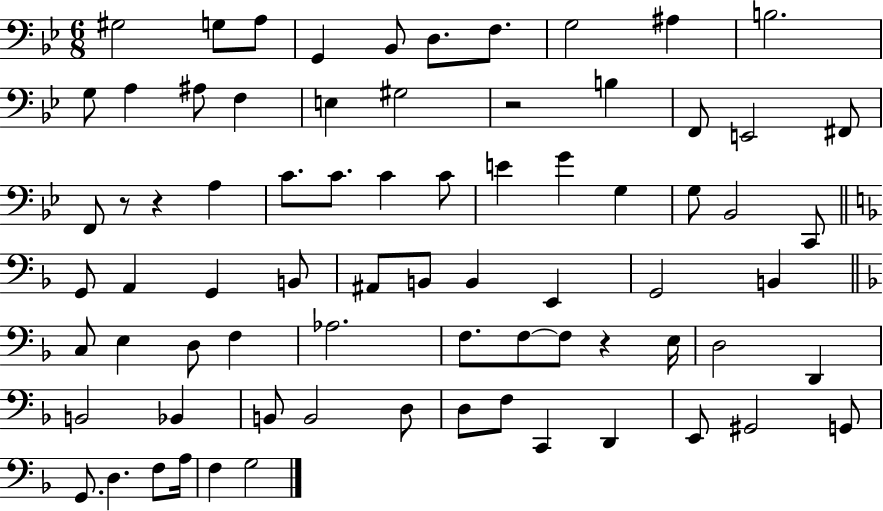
X:1
T:
M:6/8
L:1/8
K:Bb clef=bass
^G,4 =G, A, | G,,2 B,, D,3/2 F,3/2 | G,4 ^A,2 | =B,6 |
G, A,2 ^A, F,2 | =E,2 ^G,4 | z4 =B,2 | F,, =E,,4 ^F,, |
F,, z z2 A,2 | C3/2 C3/2 C2 C | =E2 G2 G,2 | G, B,,4 C,, ||
K:F clef=bass
G,, A,,2 G,,2 =B,, | ^A,, =B,, =B,,2 E,,2 | G,,4 =B,,2 ||
K:Dm clef=bass
C, E,2 D, F,2 | _A,6 | F,3/2 F,- F, z2 E,/2 | D,4 D,,2 |
=B,,4 _B,,2 | =B,, =B,,4 D, | D, F, C,,2 D,,2 | E,, ^G,,4 =G,, |
G,,3/2 D,3 F, A,/2 | F,2 G,4 |]